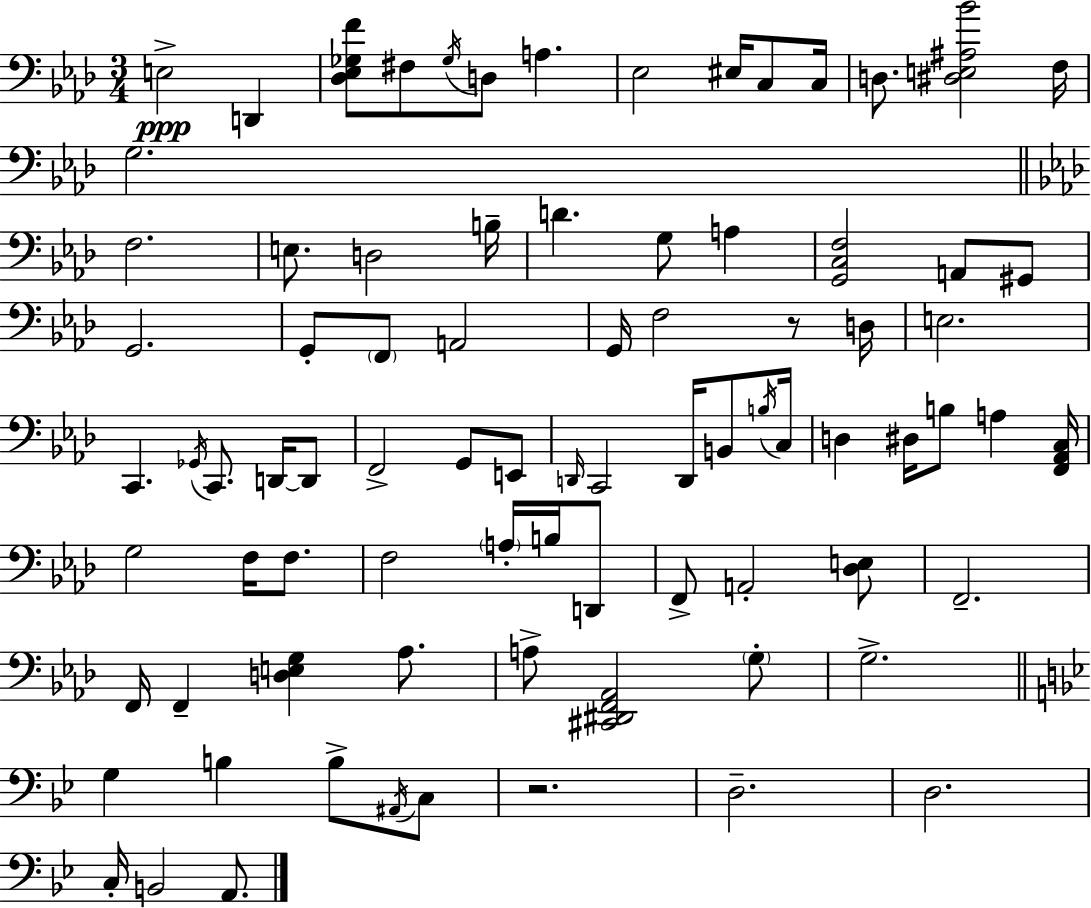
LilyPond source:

{
  \clef bass
  \numericTimeSignature
  \time 3/4
  \key f \minor
  e2->\ppp d,4 | <des ees ges f'>8 fis8 \acciaccatura { ges16 } d8 a4. | ees2 eis16 c8 c16 | d8. <dis e ais bes'>2 f16 | \break g2. | \bar "||" \break \key f \minor f2. | e8. d2 b16-- | d'4. g8 a4 | <g, c f>2 a,8 gis,8 | \break g,2. | g,8-. \parenthesize f,8 a,2 | g,16 f2 r8 d16 | e2. | \break c,4. \acciaccatura { ges,16 } c,8. d,16~ d,8 | f,2-> g,8 e,8 | \grace { d,16 } c,2 d,16 b,8 \acciaccatura { b16 } c16 | d4 dis16 b8 a4 <f, aes, c>16 | \break g2 f16 f8. | f2 \parenthesize a16-. b16 d,8 | f,8-> a,2-. <des e>8 | f,2.-- | \break f,16 f,4-- <d e g>4 aes8. | a8-> <cis, dis, f, aes,>2 \parenthesize g8-. | g2.-> | \bar "||" \break \key g \minor g4 b4 b8-> \acciaccatura { ais,16 } c8 | r2. | d2.-- | d2. | \break c16-. b,2 a,8. | \bar "|."
}